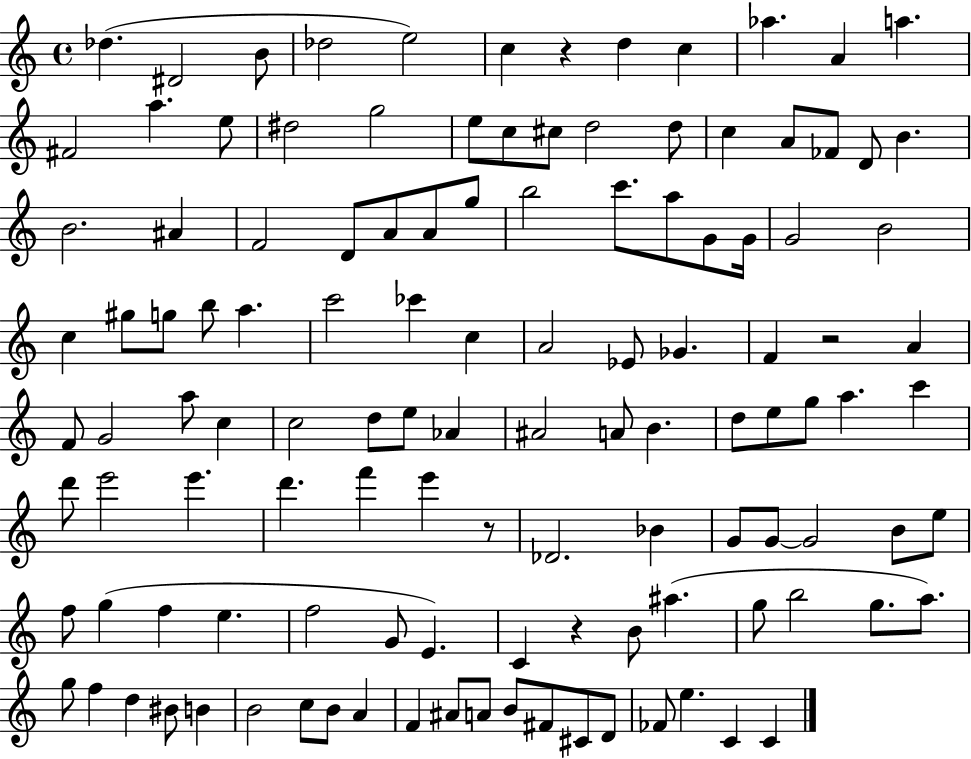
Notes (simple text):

Db5/q. D#4/h B4/e Db5/h E5/h C5/q R/q D5/q C5/q Ab5/q. A4/q A5/q. F#4/h A5/q. E5/e D#5/h G5/h E5/e C5/e C#5/e D5/h D5/e C5/q A4/e Fb4/e D4/e B4/q. B4/h. A#4/q F4/h D4/e A4/e A4/e G5/e B5/h C6/e. A5/e G4/e G4/s G4/h B4/h C5/q G#5/e G5/e B5/e A5/q. C6/h Cb6/q C5/q A4/h Eb4/e Gb4/q. F4/q R/h A4/q F4/e G4/h A5/e C5/q C5/h D5/e E5/e Ab4/q A#4/h A4/e B4/q. D5/e E5/e G5/e A5/q. C6/q D6/e E6/h E6/q. D6/q. F6/q E6/q R/e Db4/h. Bb4/q G4/e G4/e G4/h B4/e E5/e F5/e G5/q F5/q E5/q. F5/h G4/e E4/q. C4/q R/q B4/e A#5/q. G5/e B5/h G5/e. A5/e. G5/e F5/q D5/q B#4/e B4/q B4/h C5/e B4/e A4/q F4/q A#4/e A4/e B4/e F#4/e C#4/e D4/e Fb4/e E5/q. C4/q C4/q